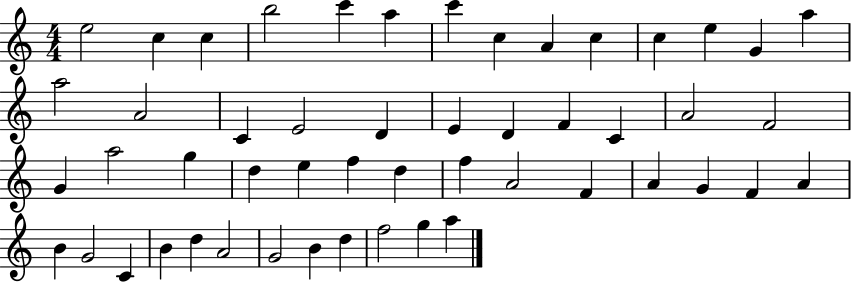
E5/h C5/q C5/q B5/h C6/q A5/q C6/q C5/q A4/q C5/q C5/q E5/q G4/q A5/q A5/h A4/h C4/q E4/h D4/q E4/q D4/q F4/q C4/q A4/h F4/h G4/q A5/h G5/q D5/q E5/q F5/q D5/q F5/q A4/h F4/q A4/q G4/q F4/q A4/q B4/q G4/h C4/q B4/q D5/q A4/h G4/h B4/q D5/q F5/h G5/q A5/q